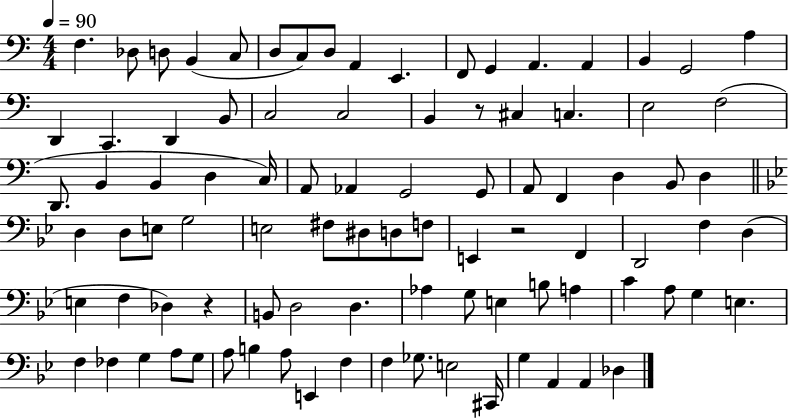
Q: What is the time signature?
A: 4/4